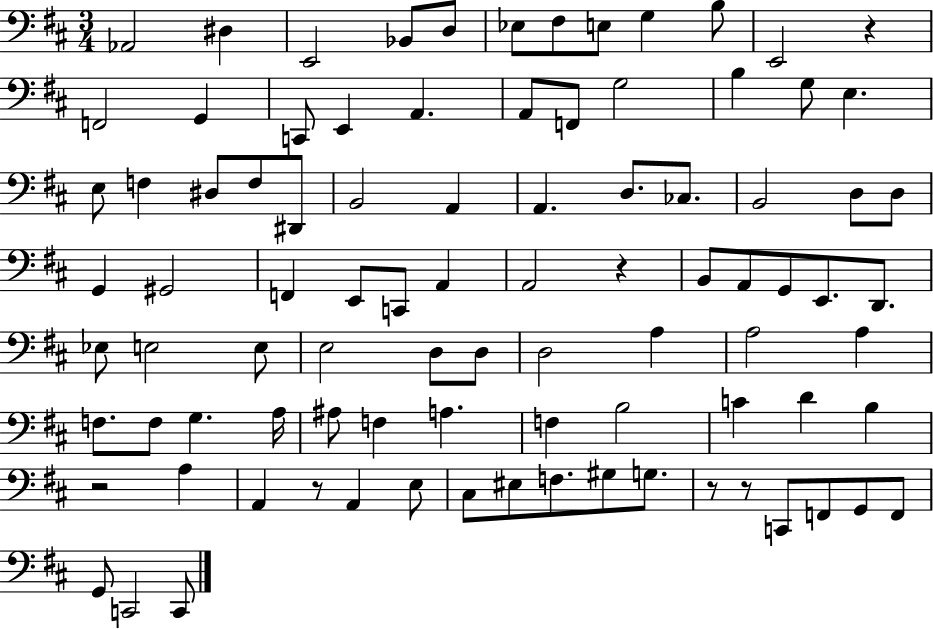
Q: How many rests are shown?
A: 6